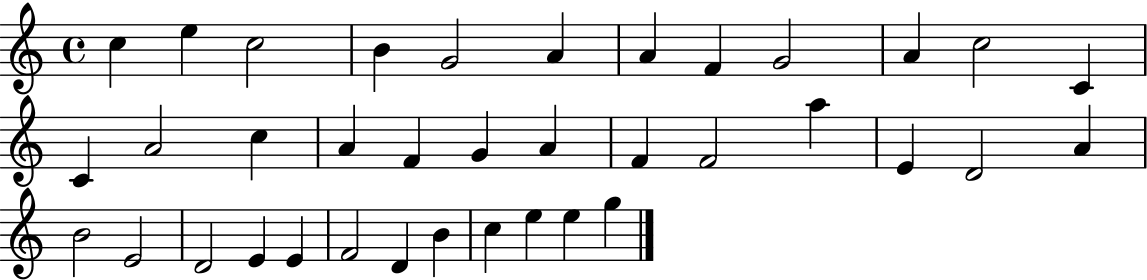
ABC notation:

X:1
T:
M:C
L:1/8
K:C
c2 e2 c4 | B2 G4 A2 | A2 F2 G4 | A2 c4 C2 |
C2 A4 c2 | A2 F2 G2 A2 | F2 F4 a2 | E2 D4 A2 |
B4 E4 | D4 E2 E2 | F4 D2 B2 | c2 e2 e2 g2 |]